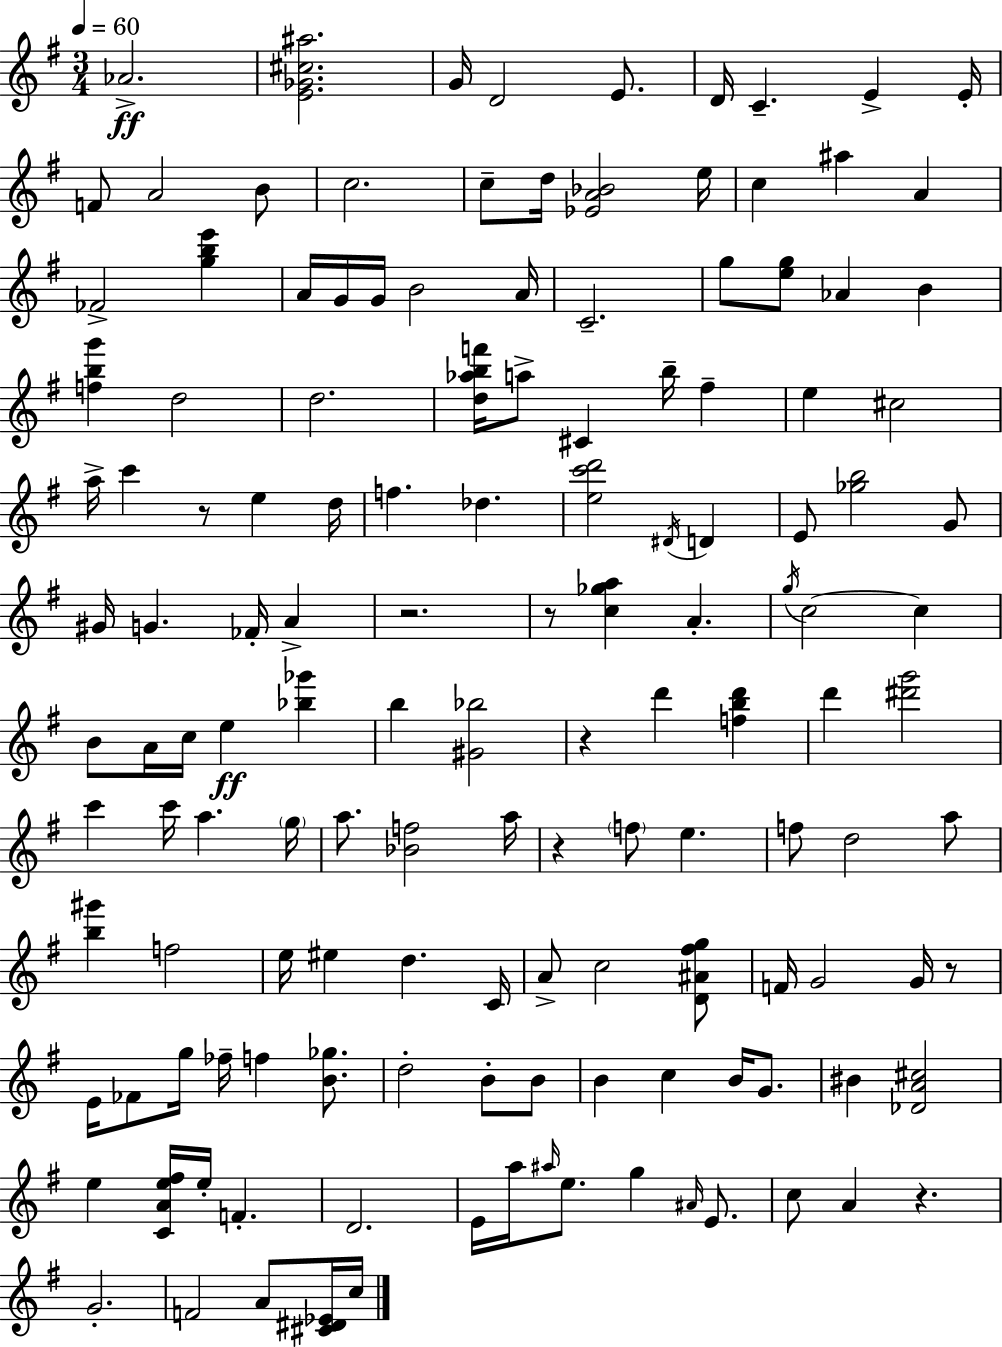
X:1
T:
M:3/4
L:1/8
Q:1/4=60
K:G
!ff!!accent!_A6 | [E_G^c^a]6 | G/2 D4 E3/2 | D/2 !tenuto!C3 !accent!E2 .E/2 |
=F A4 B | c6 | !tenuto!c d/2 [_EA_B]4 =e/2 | c2 ^a2 =A2 |
!accent!_F4 [gbe']2 | A/2 G/2 G/2 B4 A/2 | !tenuto!C6 | g [eg] _A2 B2 |
[=fbg']2 d4 | d6 | [d_ab=f']/2 !accent!=a ^C2 !tenuto!b/2 !tenuto!^f2 | e2 ^c4 |
!accent!a/2 c'2 z e2 d/2 | =f3 _d3 | [ec'd']4 {/^D/2} =D2 | E [_gb]4 =G |
^G/2 =G3 ._F/2 !accent!A2 | z6 | z [c_ga]2 .A3 | {/g/2} c4- c2 |
B A/2 c/2 !ff!e2 [_b_g']2 | b2 [^G_b]4 | z2 d'2 [=fbd']2 | d'2 [^d'g']4 |
c'2 c'/2 a3 g/2 | a3/2 [_B=f]4 a/2 | z2 =f e3 | =f d4 a |
[b^g']2 =f4 | e/2 ^e2 d3 C/2 | !accent!A c4 [D^Afg] | =F/2 G4 G/2 z |
E/2 _F g/2 !tenuto!_f/2 =f2 [B_g]3/2 | .d4 .B B | B2 c2 B/2 G3/2 | ^B2 [_DA^c]4 |
e2 [CAef]/2 .e/2 .=F3 | D6 | E/2 a/2 {^a/2} e3/2 g2 {^A/2} E3/2 | c A2 z3 |
.G6 | =F4 A [^C^D_E]/2 =c/2 |]